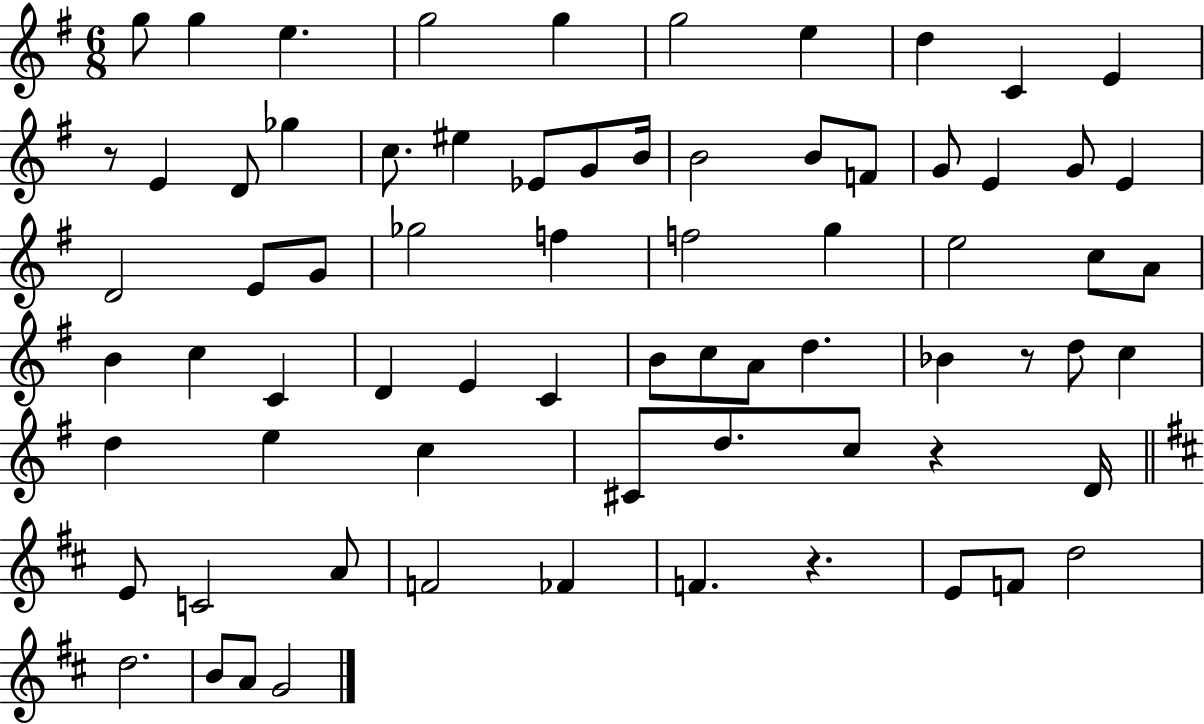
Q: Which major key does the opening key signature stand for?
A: G major